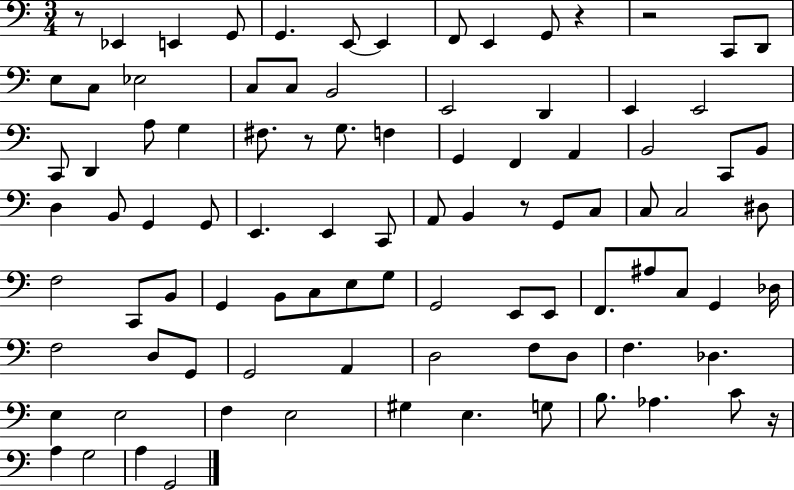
{
  \clef bass
  \numericTimeSignature
  \time 3/4
  \key c \major
  r8 ees,4 e,4 g,8 | g,4. e,8~ e,4 | f,8 e,4 g,8 r4 | r2 c,8 d,8 | \break e8 c8 ees2 | c8 c8 b,2 | e,2 d,4 | e,4 e,2 | \break c,8 d,4 a8 g4 | fis8. r8 g8. f4 | g,4 f,4 a,4 | b,2 c,8 b,8 | \break d4 b,8 g,4 g,8 | e,4. e,4 c,8 | a,8 b,4 r8 g,8 c8 | c8 c2 dis8 | \break f2 c,8 b,8 | g,4 b,8 c8 e8 g8 | g,2 e,8 e,8 | f,8. ais8 c8 g,4 des16 | \break f2 d8 g,8 | g,2 a,4 | d2 f8 d8 | f4. des4. | \break e4 e2 | f4 e2 | gis4 e4. g8 | b8. aes4. c'8 r16 | \break a4 g2 | a4 g,2 | \bar "|."
}